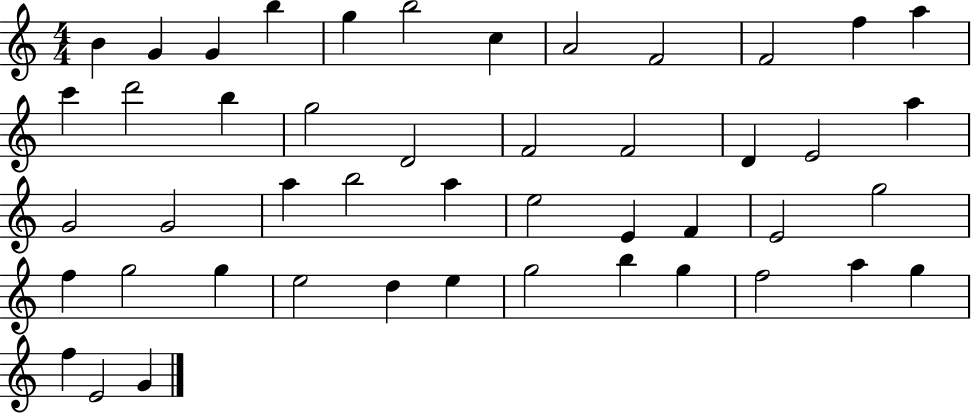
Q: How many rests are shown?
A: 0